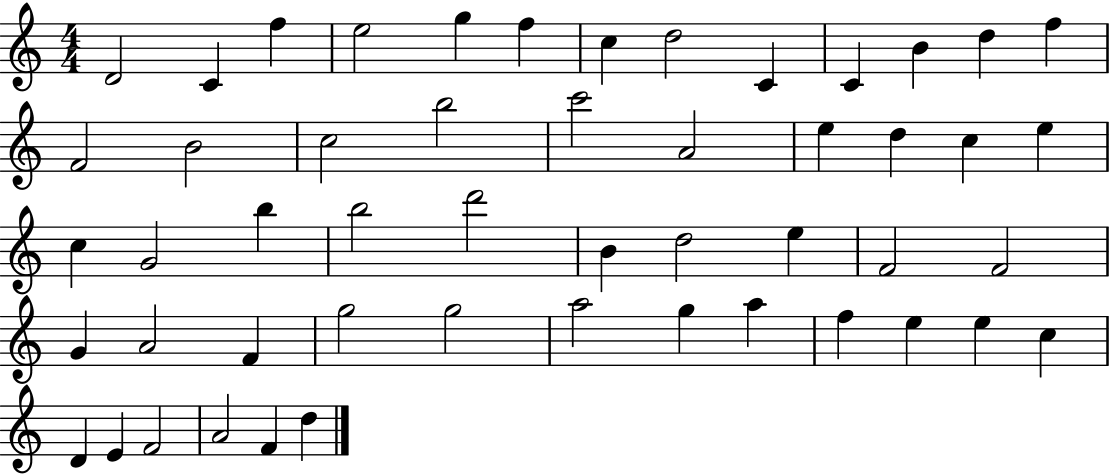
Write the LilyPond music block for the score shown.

{
  \clef treble
  \numericTimeSignature
  \time 4/4
  \key c \major
  d'2 c'4 f''4 | e''2 g''4 f''4 | c''4 d''2 c'4 | c'4 b'4 d''4 f''4 | \break f'2 b'2 | c''2 b''2 | c'''2 a'2 | e''4 d''4 c''4 e''4 | \break c''4 g'2 b''4 | b''2 d'''2 | b'4 d''2 e''4 | f'2 f'2 | \break g'4 a'2 f'4 | g''2 g''2 | a''2 g''4 a''4 | f''4 e''4 e''4 c''4 | \break d'4 e'4 f'2 | a'2 f'4 d''4 | \bar "|."
}